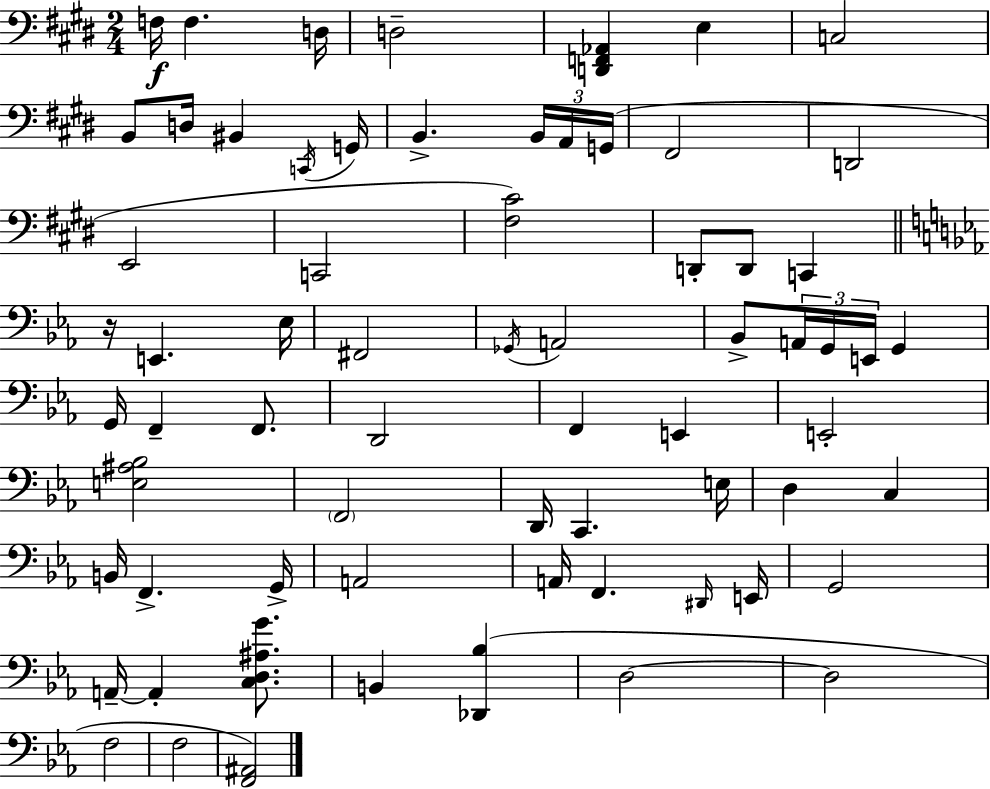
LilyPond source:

{
  \clef bass
  \numericTimeSignature
  \time 2/4
  \key e \major
  f16\f f4. d16 | d2-- | <d, f, aes,>4 e4 | c2 | \break b,8 d16 bis,4 \acciaccatura { c,16 } g,16 | b,4.-> \tuplet 3/2 { b,16 a,16 g,16( } | fis,2 | d,2 | \break e,2 | c,2 | <fis cis'>2) | d,8-. d,8 c,4 | \break \bar "||" \break \key ees \major r16 e,4. ees16 | fis,2 | \acciaccatura { ges,16 } a,2 | bes,8-> \tuplet 3/2 { a,16 g,16 e,16 } g,4 | \break g,16 f,4-- f,8. | d,2 | f,4 e,4 | e,2-. | \break <e ais bes>2 | \parenthesize f,2 | d,16 c,4. e16 | d4 c4 | \break b,16 f,4.-> g,16-> | a,2 | a,16 f,4. \grace { dis,16 } e,16 | g,2 | \break a,16--~ a,4-. <c d ais g'>8. | b,4 <des, bes>4( | d2~ | d2 | \break f2 | f2 | <f, ais,>2) | \bar "|."
}